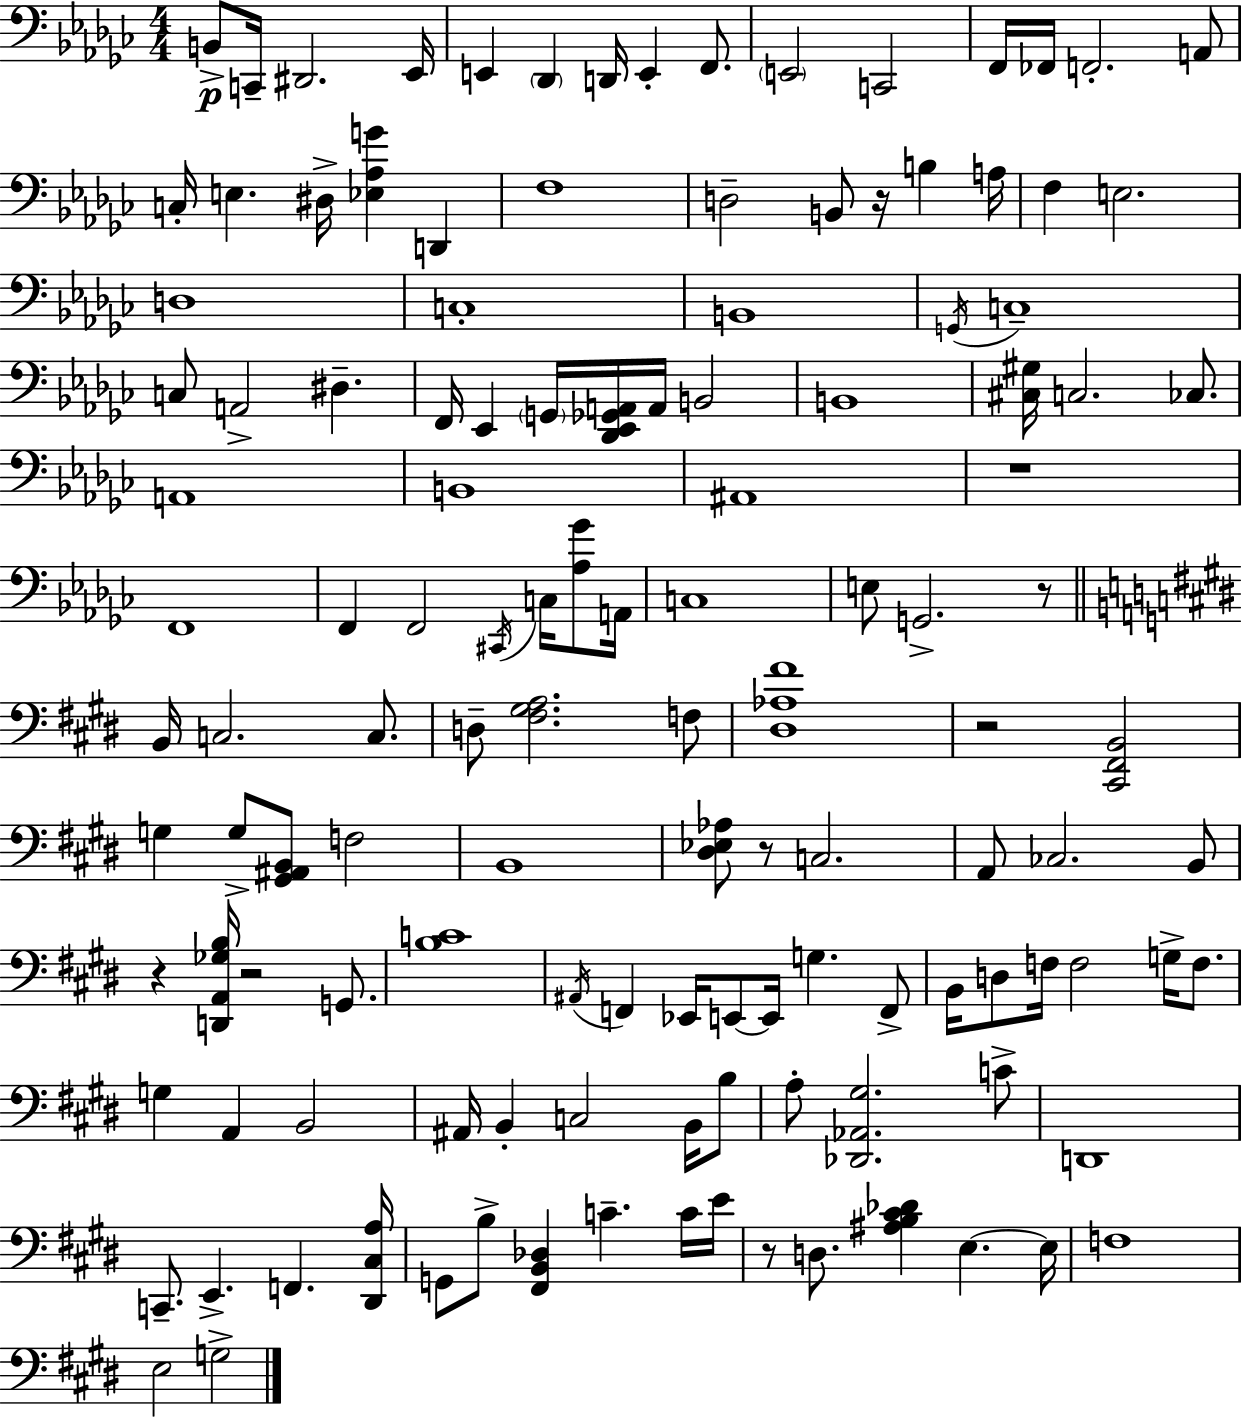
{
  \clef bass
  \numericTimeSignature
  \time 4/4
  \key ees \minor
  b,8->\p c,16-- dis,2. ees,16 | e,4 \parenthesize des,4 d,16 e,4-. f,8. | \parenthesize e,2 c,2 | f,16 fes,16 f,2.-. a,8 | \break c16-. e4. dis16-> <ees aes g'>4 d,4 | f1 | d2-- b,8 r16 b4 a16 | f4 e2. | \break d1 | c1-. | b,1 | \acciaccatura { g,16 } c1-- | \break c8 a,2-> dis4.-- | f,16 ees,4 \parenthesize g,16 <des, ees, ges, a,>16 a,16 b,2 | b,1 | <cis gis>16 c2. ces8. | \break a,1 | b,1 | ais,1 | r1 | \break f,1 | f,4 f,2 \acciaccatura { cis,16 } c16 <aes ges'>8 a,16 | c1 | e8 g,2.-> r8 | \break \bar "||" \break \key e \major b,16 c2. c8. | d8-- <fis gis a>2. f8 | <dis aes fis'>1 | r2 <cis, fis, b,>2 | \break g4 g8-> <gis, ais, b,>8 f2 | b,1 | <dis ees aes>8 r8 c2. | a,8 ces2. b,8 | \break r4 <d, a, ges b>16 r2 g,8. | <b c'>1 | \acciaccatura { ais,16 } f,4 ees,16 e,8~ e,16 g4. f,8-> | b,16 d8 f16 f2 g16-> f8. | \break g4 a,4 b,2 | ais,16 b,4-. c2 b,16 b8 | a8-. <des, aes, gis>2. c'8-> | d,1 | \break c,8.-- e,4.-> f,4. <dis, cis a>16 | g,8 b8-> <fis, b, des>4 c'4.-- c'16 e'16 | r8 d8. <ais b cis' des'>4 e4.~ e16 | f1 | \break e2 g2-> | \bar "|."
}